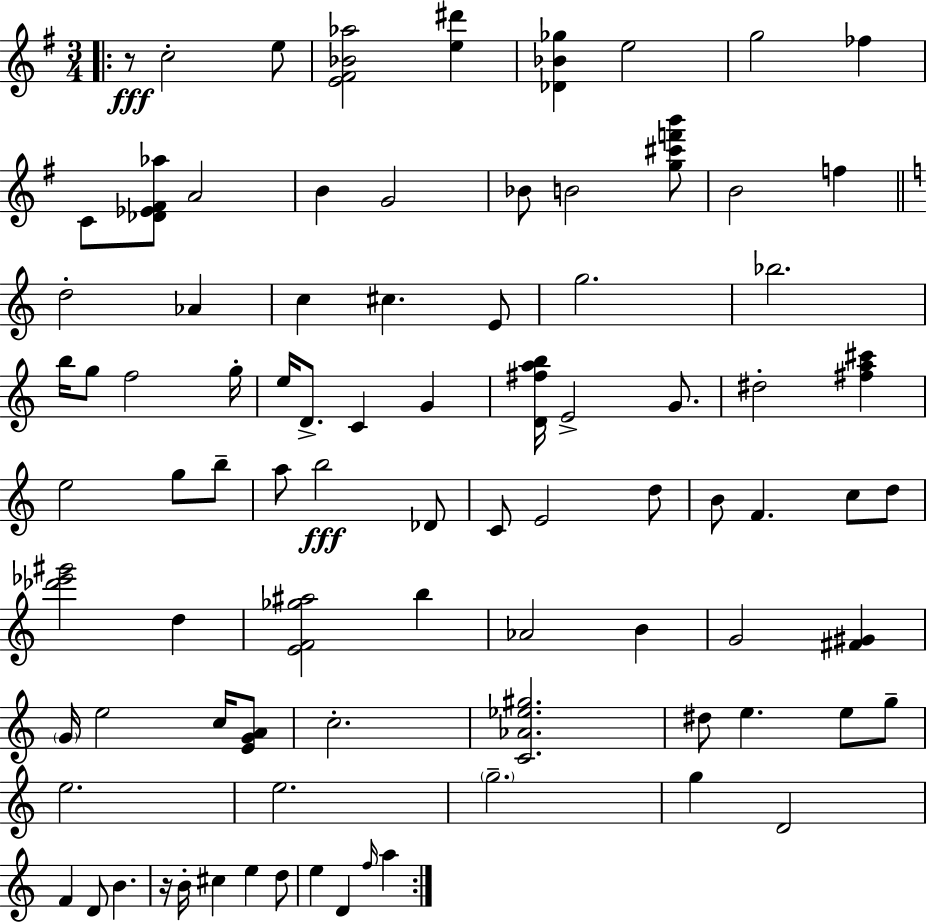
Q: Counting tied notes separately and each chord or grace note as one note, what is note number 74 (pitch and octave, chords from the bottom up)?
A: D4